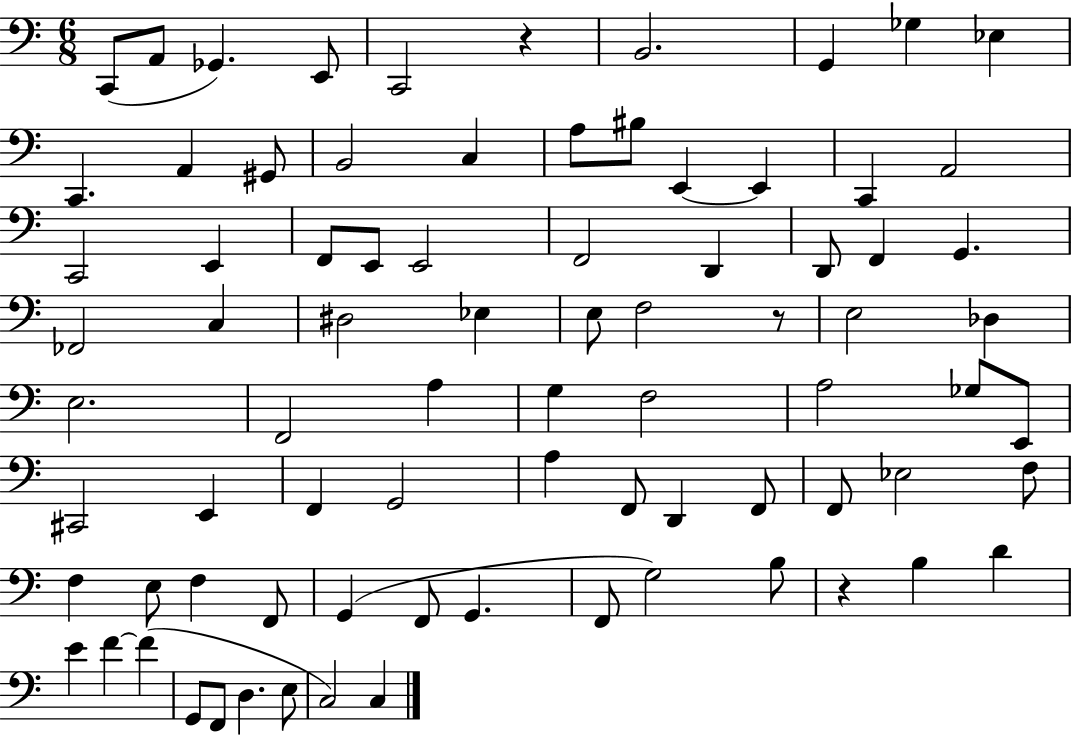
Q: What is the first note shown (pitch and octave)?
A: C2